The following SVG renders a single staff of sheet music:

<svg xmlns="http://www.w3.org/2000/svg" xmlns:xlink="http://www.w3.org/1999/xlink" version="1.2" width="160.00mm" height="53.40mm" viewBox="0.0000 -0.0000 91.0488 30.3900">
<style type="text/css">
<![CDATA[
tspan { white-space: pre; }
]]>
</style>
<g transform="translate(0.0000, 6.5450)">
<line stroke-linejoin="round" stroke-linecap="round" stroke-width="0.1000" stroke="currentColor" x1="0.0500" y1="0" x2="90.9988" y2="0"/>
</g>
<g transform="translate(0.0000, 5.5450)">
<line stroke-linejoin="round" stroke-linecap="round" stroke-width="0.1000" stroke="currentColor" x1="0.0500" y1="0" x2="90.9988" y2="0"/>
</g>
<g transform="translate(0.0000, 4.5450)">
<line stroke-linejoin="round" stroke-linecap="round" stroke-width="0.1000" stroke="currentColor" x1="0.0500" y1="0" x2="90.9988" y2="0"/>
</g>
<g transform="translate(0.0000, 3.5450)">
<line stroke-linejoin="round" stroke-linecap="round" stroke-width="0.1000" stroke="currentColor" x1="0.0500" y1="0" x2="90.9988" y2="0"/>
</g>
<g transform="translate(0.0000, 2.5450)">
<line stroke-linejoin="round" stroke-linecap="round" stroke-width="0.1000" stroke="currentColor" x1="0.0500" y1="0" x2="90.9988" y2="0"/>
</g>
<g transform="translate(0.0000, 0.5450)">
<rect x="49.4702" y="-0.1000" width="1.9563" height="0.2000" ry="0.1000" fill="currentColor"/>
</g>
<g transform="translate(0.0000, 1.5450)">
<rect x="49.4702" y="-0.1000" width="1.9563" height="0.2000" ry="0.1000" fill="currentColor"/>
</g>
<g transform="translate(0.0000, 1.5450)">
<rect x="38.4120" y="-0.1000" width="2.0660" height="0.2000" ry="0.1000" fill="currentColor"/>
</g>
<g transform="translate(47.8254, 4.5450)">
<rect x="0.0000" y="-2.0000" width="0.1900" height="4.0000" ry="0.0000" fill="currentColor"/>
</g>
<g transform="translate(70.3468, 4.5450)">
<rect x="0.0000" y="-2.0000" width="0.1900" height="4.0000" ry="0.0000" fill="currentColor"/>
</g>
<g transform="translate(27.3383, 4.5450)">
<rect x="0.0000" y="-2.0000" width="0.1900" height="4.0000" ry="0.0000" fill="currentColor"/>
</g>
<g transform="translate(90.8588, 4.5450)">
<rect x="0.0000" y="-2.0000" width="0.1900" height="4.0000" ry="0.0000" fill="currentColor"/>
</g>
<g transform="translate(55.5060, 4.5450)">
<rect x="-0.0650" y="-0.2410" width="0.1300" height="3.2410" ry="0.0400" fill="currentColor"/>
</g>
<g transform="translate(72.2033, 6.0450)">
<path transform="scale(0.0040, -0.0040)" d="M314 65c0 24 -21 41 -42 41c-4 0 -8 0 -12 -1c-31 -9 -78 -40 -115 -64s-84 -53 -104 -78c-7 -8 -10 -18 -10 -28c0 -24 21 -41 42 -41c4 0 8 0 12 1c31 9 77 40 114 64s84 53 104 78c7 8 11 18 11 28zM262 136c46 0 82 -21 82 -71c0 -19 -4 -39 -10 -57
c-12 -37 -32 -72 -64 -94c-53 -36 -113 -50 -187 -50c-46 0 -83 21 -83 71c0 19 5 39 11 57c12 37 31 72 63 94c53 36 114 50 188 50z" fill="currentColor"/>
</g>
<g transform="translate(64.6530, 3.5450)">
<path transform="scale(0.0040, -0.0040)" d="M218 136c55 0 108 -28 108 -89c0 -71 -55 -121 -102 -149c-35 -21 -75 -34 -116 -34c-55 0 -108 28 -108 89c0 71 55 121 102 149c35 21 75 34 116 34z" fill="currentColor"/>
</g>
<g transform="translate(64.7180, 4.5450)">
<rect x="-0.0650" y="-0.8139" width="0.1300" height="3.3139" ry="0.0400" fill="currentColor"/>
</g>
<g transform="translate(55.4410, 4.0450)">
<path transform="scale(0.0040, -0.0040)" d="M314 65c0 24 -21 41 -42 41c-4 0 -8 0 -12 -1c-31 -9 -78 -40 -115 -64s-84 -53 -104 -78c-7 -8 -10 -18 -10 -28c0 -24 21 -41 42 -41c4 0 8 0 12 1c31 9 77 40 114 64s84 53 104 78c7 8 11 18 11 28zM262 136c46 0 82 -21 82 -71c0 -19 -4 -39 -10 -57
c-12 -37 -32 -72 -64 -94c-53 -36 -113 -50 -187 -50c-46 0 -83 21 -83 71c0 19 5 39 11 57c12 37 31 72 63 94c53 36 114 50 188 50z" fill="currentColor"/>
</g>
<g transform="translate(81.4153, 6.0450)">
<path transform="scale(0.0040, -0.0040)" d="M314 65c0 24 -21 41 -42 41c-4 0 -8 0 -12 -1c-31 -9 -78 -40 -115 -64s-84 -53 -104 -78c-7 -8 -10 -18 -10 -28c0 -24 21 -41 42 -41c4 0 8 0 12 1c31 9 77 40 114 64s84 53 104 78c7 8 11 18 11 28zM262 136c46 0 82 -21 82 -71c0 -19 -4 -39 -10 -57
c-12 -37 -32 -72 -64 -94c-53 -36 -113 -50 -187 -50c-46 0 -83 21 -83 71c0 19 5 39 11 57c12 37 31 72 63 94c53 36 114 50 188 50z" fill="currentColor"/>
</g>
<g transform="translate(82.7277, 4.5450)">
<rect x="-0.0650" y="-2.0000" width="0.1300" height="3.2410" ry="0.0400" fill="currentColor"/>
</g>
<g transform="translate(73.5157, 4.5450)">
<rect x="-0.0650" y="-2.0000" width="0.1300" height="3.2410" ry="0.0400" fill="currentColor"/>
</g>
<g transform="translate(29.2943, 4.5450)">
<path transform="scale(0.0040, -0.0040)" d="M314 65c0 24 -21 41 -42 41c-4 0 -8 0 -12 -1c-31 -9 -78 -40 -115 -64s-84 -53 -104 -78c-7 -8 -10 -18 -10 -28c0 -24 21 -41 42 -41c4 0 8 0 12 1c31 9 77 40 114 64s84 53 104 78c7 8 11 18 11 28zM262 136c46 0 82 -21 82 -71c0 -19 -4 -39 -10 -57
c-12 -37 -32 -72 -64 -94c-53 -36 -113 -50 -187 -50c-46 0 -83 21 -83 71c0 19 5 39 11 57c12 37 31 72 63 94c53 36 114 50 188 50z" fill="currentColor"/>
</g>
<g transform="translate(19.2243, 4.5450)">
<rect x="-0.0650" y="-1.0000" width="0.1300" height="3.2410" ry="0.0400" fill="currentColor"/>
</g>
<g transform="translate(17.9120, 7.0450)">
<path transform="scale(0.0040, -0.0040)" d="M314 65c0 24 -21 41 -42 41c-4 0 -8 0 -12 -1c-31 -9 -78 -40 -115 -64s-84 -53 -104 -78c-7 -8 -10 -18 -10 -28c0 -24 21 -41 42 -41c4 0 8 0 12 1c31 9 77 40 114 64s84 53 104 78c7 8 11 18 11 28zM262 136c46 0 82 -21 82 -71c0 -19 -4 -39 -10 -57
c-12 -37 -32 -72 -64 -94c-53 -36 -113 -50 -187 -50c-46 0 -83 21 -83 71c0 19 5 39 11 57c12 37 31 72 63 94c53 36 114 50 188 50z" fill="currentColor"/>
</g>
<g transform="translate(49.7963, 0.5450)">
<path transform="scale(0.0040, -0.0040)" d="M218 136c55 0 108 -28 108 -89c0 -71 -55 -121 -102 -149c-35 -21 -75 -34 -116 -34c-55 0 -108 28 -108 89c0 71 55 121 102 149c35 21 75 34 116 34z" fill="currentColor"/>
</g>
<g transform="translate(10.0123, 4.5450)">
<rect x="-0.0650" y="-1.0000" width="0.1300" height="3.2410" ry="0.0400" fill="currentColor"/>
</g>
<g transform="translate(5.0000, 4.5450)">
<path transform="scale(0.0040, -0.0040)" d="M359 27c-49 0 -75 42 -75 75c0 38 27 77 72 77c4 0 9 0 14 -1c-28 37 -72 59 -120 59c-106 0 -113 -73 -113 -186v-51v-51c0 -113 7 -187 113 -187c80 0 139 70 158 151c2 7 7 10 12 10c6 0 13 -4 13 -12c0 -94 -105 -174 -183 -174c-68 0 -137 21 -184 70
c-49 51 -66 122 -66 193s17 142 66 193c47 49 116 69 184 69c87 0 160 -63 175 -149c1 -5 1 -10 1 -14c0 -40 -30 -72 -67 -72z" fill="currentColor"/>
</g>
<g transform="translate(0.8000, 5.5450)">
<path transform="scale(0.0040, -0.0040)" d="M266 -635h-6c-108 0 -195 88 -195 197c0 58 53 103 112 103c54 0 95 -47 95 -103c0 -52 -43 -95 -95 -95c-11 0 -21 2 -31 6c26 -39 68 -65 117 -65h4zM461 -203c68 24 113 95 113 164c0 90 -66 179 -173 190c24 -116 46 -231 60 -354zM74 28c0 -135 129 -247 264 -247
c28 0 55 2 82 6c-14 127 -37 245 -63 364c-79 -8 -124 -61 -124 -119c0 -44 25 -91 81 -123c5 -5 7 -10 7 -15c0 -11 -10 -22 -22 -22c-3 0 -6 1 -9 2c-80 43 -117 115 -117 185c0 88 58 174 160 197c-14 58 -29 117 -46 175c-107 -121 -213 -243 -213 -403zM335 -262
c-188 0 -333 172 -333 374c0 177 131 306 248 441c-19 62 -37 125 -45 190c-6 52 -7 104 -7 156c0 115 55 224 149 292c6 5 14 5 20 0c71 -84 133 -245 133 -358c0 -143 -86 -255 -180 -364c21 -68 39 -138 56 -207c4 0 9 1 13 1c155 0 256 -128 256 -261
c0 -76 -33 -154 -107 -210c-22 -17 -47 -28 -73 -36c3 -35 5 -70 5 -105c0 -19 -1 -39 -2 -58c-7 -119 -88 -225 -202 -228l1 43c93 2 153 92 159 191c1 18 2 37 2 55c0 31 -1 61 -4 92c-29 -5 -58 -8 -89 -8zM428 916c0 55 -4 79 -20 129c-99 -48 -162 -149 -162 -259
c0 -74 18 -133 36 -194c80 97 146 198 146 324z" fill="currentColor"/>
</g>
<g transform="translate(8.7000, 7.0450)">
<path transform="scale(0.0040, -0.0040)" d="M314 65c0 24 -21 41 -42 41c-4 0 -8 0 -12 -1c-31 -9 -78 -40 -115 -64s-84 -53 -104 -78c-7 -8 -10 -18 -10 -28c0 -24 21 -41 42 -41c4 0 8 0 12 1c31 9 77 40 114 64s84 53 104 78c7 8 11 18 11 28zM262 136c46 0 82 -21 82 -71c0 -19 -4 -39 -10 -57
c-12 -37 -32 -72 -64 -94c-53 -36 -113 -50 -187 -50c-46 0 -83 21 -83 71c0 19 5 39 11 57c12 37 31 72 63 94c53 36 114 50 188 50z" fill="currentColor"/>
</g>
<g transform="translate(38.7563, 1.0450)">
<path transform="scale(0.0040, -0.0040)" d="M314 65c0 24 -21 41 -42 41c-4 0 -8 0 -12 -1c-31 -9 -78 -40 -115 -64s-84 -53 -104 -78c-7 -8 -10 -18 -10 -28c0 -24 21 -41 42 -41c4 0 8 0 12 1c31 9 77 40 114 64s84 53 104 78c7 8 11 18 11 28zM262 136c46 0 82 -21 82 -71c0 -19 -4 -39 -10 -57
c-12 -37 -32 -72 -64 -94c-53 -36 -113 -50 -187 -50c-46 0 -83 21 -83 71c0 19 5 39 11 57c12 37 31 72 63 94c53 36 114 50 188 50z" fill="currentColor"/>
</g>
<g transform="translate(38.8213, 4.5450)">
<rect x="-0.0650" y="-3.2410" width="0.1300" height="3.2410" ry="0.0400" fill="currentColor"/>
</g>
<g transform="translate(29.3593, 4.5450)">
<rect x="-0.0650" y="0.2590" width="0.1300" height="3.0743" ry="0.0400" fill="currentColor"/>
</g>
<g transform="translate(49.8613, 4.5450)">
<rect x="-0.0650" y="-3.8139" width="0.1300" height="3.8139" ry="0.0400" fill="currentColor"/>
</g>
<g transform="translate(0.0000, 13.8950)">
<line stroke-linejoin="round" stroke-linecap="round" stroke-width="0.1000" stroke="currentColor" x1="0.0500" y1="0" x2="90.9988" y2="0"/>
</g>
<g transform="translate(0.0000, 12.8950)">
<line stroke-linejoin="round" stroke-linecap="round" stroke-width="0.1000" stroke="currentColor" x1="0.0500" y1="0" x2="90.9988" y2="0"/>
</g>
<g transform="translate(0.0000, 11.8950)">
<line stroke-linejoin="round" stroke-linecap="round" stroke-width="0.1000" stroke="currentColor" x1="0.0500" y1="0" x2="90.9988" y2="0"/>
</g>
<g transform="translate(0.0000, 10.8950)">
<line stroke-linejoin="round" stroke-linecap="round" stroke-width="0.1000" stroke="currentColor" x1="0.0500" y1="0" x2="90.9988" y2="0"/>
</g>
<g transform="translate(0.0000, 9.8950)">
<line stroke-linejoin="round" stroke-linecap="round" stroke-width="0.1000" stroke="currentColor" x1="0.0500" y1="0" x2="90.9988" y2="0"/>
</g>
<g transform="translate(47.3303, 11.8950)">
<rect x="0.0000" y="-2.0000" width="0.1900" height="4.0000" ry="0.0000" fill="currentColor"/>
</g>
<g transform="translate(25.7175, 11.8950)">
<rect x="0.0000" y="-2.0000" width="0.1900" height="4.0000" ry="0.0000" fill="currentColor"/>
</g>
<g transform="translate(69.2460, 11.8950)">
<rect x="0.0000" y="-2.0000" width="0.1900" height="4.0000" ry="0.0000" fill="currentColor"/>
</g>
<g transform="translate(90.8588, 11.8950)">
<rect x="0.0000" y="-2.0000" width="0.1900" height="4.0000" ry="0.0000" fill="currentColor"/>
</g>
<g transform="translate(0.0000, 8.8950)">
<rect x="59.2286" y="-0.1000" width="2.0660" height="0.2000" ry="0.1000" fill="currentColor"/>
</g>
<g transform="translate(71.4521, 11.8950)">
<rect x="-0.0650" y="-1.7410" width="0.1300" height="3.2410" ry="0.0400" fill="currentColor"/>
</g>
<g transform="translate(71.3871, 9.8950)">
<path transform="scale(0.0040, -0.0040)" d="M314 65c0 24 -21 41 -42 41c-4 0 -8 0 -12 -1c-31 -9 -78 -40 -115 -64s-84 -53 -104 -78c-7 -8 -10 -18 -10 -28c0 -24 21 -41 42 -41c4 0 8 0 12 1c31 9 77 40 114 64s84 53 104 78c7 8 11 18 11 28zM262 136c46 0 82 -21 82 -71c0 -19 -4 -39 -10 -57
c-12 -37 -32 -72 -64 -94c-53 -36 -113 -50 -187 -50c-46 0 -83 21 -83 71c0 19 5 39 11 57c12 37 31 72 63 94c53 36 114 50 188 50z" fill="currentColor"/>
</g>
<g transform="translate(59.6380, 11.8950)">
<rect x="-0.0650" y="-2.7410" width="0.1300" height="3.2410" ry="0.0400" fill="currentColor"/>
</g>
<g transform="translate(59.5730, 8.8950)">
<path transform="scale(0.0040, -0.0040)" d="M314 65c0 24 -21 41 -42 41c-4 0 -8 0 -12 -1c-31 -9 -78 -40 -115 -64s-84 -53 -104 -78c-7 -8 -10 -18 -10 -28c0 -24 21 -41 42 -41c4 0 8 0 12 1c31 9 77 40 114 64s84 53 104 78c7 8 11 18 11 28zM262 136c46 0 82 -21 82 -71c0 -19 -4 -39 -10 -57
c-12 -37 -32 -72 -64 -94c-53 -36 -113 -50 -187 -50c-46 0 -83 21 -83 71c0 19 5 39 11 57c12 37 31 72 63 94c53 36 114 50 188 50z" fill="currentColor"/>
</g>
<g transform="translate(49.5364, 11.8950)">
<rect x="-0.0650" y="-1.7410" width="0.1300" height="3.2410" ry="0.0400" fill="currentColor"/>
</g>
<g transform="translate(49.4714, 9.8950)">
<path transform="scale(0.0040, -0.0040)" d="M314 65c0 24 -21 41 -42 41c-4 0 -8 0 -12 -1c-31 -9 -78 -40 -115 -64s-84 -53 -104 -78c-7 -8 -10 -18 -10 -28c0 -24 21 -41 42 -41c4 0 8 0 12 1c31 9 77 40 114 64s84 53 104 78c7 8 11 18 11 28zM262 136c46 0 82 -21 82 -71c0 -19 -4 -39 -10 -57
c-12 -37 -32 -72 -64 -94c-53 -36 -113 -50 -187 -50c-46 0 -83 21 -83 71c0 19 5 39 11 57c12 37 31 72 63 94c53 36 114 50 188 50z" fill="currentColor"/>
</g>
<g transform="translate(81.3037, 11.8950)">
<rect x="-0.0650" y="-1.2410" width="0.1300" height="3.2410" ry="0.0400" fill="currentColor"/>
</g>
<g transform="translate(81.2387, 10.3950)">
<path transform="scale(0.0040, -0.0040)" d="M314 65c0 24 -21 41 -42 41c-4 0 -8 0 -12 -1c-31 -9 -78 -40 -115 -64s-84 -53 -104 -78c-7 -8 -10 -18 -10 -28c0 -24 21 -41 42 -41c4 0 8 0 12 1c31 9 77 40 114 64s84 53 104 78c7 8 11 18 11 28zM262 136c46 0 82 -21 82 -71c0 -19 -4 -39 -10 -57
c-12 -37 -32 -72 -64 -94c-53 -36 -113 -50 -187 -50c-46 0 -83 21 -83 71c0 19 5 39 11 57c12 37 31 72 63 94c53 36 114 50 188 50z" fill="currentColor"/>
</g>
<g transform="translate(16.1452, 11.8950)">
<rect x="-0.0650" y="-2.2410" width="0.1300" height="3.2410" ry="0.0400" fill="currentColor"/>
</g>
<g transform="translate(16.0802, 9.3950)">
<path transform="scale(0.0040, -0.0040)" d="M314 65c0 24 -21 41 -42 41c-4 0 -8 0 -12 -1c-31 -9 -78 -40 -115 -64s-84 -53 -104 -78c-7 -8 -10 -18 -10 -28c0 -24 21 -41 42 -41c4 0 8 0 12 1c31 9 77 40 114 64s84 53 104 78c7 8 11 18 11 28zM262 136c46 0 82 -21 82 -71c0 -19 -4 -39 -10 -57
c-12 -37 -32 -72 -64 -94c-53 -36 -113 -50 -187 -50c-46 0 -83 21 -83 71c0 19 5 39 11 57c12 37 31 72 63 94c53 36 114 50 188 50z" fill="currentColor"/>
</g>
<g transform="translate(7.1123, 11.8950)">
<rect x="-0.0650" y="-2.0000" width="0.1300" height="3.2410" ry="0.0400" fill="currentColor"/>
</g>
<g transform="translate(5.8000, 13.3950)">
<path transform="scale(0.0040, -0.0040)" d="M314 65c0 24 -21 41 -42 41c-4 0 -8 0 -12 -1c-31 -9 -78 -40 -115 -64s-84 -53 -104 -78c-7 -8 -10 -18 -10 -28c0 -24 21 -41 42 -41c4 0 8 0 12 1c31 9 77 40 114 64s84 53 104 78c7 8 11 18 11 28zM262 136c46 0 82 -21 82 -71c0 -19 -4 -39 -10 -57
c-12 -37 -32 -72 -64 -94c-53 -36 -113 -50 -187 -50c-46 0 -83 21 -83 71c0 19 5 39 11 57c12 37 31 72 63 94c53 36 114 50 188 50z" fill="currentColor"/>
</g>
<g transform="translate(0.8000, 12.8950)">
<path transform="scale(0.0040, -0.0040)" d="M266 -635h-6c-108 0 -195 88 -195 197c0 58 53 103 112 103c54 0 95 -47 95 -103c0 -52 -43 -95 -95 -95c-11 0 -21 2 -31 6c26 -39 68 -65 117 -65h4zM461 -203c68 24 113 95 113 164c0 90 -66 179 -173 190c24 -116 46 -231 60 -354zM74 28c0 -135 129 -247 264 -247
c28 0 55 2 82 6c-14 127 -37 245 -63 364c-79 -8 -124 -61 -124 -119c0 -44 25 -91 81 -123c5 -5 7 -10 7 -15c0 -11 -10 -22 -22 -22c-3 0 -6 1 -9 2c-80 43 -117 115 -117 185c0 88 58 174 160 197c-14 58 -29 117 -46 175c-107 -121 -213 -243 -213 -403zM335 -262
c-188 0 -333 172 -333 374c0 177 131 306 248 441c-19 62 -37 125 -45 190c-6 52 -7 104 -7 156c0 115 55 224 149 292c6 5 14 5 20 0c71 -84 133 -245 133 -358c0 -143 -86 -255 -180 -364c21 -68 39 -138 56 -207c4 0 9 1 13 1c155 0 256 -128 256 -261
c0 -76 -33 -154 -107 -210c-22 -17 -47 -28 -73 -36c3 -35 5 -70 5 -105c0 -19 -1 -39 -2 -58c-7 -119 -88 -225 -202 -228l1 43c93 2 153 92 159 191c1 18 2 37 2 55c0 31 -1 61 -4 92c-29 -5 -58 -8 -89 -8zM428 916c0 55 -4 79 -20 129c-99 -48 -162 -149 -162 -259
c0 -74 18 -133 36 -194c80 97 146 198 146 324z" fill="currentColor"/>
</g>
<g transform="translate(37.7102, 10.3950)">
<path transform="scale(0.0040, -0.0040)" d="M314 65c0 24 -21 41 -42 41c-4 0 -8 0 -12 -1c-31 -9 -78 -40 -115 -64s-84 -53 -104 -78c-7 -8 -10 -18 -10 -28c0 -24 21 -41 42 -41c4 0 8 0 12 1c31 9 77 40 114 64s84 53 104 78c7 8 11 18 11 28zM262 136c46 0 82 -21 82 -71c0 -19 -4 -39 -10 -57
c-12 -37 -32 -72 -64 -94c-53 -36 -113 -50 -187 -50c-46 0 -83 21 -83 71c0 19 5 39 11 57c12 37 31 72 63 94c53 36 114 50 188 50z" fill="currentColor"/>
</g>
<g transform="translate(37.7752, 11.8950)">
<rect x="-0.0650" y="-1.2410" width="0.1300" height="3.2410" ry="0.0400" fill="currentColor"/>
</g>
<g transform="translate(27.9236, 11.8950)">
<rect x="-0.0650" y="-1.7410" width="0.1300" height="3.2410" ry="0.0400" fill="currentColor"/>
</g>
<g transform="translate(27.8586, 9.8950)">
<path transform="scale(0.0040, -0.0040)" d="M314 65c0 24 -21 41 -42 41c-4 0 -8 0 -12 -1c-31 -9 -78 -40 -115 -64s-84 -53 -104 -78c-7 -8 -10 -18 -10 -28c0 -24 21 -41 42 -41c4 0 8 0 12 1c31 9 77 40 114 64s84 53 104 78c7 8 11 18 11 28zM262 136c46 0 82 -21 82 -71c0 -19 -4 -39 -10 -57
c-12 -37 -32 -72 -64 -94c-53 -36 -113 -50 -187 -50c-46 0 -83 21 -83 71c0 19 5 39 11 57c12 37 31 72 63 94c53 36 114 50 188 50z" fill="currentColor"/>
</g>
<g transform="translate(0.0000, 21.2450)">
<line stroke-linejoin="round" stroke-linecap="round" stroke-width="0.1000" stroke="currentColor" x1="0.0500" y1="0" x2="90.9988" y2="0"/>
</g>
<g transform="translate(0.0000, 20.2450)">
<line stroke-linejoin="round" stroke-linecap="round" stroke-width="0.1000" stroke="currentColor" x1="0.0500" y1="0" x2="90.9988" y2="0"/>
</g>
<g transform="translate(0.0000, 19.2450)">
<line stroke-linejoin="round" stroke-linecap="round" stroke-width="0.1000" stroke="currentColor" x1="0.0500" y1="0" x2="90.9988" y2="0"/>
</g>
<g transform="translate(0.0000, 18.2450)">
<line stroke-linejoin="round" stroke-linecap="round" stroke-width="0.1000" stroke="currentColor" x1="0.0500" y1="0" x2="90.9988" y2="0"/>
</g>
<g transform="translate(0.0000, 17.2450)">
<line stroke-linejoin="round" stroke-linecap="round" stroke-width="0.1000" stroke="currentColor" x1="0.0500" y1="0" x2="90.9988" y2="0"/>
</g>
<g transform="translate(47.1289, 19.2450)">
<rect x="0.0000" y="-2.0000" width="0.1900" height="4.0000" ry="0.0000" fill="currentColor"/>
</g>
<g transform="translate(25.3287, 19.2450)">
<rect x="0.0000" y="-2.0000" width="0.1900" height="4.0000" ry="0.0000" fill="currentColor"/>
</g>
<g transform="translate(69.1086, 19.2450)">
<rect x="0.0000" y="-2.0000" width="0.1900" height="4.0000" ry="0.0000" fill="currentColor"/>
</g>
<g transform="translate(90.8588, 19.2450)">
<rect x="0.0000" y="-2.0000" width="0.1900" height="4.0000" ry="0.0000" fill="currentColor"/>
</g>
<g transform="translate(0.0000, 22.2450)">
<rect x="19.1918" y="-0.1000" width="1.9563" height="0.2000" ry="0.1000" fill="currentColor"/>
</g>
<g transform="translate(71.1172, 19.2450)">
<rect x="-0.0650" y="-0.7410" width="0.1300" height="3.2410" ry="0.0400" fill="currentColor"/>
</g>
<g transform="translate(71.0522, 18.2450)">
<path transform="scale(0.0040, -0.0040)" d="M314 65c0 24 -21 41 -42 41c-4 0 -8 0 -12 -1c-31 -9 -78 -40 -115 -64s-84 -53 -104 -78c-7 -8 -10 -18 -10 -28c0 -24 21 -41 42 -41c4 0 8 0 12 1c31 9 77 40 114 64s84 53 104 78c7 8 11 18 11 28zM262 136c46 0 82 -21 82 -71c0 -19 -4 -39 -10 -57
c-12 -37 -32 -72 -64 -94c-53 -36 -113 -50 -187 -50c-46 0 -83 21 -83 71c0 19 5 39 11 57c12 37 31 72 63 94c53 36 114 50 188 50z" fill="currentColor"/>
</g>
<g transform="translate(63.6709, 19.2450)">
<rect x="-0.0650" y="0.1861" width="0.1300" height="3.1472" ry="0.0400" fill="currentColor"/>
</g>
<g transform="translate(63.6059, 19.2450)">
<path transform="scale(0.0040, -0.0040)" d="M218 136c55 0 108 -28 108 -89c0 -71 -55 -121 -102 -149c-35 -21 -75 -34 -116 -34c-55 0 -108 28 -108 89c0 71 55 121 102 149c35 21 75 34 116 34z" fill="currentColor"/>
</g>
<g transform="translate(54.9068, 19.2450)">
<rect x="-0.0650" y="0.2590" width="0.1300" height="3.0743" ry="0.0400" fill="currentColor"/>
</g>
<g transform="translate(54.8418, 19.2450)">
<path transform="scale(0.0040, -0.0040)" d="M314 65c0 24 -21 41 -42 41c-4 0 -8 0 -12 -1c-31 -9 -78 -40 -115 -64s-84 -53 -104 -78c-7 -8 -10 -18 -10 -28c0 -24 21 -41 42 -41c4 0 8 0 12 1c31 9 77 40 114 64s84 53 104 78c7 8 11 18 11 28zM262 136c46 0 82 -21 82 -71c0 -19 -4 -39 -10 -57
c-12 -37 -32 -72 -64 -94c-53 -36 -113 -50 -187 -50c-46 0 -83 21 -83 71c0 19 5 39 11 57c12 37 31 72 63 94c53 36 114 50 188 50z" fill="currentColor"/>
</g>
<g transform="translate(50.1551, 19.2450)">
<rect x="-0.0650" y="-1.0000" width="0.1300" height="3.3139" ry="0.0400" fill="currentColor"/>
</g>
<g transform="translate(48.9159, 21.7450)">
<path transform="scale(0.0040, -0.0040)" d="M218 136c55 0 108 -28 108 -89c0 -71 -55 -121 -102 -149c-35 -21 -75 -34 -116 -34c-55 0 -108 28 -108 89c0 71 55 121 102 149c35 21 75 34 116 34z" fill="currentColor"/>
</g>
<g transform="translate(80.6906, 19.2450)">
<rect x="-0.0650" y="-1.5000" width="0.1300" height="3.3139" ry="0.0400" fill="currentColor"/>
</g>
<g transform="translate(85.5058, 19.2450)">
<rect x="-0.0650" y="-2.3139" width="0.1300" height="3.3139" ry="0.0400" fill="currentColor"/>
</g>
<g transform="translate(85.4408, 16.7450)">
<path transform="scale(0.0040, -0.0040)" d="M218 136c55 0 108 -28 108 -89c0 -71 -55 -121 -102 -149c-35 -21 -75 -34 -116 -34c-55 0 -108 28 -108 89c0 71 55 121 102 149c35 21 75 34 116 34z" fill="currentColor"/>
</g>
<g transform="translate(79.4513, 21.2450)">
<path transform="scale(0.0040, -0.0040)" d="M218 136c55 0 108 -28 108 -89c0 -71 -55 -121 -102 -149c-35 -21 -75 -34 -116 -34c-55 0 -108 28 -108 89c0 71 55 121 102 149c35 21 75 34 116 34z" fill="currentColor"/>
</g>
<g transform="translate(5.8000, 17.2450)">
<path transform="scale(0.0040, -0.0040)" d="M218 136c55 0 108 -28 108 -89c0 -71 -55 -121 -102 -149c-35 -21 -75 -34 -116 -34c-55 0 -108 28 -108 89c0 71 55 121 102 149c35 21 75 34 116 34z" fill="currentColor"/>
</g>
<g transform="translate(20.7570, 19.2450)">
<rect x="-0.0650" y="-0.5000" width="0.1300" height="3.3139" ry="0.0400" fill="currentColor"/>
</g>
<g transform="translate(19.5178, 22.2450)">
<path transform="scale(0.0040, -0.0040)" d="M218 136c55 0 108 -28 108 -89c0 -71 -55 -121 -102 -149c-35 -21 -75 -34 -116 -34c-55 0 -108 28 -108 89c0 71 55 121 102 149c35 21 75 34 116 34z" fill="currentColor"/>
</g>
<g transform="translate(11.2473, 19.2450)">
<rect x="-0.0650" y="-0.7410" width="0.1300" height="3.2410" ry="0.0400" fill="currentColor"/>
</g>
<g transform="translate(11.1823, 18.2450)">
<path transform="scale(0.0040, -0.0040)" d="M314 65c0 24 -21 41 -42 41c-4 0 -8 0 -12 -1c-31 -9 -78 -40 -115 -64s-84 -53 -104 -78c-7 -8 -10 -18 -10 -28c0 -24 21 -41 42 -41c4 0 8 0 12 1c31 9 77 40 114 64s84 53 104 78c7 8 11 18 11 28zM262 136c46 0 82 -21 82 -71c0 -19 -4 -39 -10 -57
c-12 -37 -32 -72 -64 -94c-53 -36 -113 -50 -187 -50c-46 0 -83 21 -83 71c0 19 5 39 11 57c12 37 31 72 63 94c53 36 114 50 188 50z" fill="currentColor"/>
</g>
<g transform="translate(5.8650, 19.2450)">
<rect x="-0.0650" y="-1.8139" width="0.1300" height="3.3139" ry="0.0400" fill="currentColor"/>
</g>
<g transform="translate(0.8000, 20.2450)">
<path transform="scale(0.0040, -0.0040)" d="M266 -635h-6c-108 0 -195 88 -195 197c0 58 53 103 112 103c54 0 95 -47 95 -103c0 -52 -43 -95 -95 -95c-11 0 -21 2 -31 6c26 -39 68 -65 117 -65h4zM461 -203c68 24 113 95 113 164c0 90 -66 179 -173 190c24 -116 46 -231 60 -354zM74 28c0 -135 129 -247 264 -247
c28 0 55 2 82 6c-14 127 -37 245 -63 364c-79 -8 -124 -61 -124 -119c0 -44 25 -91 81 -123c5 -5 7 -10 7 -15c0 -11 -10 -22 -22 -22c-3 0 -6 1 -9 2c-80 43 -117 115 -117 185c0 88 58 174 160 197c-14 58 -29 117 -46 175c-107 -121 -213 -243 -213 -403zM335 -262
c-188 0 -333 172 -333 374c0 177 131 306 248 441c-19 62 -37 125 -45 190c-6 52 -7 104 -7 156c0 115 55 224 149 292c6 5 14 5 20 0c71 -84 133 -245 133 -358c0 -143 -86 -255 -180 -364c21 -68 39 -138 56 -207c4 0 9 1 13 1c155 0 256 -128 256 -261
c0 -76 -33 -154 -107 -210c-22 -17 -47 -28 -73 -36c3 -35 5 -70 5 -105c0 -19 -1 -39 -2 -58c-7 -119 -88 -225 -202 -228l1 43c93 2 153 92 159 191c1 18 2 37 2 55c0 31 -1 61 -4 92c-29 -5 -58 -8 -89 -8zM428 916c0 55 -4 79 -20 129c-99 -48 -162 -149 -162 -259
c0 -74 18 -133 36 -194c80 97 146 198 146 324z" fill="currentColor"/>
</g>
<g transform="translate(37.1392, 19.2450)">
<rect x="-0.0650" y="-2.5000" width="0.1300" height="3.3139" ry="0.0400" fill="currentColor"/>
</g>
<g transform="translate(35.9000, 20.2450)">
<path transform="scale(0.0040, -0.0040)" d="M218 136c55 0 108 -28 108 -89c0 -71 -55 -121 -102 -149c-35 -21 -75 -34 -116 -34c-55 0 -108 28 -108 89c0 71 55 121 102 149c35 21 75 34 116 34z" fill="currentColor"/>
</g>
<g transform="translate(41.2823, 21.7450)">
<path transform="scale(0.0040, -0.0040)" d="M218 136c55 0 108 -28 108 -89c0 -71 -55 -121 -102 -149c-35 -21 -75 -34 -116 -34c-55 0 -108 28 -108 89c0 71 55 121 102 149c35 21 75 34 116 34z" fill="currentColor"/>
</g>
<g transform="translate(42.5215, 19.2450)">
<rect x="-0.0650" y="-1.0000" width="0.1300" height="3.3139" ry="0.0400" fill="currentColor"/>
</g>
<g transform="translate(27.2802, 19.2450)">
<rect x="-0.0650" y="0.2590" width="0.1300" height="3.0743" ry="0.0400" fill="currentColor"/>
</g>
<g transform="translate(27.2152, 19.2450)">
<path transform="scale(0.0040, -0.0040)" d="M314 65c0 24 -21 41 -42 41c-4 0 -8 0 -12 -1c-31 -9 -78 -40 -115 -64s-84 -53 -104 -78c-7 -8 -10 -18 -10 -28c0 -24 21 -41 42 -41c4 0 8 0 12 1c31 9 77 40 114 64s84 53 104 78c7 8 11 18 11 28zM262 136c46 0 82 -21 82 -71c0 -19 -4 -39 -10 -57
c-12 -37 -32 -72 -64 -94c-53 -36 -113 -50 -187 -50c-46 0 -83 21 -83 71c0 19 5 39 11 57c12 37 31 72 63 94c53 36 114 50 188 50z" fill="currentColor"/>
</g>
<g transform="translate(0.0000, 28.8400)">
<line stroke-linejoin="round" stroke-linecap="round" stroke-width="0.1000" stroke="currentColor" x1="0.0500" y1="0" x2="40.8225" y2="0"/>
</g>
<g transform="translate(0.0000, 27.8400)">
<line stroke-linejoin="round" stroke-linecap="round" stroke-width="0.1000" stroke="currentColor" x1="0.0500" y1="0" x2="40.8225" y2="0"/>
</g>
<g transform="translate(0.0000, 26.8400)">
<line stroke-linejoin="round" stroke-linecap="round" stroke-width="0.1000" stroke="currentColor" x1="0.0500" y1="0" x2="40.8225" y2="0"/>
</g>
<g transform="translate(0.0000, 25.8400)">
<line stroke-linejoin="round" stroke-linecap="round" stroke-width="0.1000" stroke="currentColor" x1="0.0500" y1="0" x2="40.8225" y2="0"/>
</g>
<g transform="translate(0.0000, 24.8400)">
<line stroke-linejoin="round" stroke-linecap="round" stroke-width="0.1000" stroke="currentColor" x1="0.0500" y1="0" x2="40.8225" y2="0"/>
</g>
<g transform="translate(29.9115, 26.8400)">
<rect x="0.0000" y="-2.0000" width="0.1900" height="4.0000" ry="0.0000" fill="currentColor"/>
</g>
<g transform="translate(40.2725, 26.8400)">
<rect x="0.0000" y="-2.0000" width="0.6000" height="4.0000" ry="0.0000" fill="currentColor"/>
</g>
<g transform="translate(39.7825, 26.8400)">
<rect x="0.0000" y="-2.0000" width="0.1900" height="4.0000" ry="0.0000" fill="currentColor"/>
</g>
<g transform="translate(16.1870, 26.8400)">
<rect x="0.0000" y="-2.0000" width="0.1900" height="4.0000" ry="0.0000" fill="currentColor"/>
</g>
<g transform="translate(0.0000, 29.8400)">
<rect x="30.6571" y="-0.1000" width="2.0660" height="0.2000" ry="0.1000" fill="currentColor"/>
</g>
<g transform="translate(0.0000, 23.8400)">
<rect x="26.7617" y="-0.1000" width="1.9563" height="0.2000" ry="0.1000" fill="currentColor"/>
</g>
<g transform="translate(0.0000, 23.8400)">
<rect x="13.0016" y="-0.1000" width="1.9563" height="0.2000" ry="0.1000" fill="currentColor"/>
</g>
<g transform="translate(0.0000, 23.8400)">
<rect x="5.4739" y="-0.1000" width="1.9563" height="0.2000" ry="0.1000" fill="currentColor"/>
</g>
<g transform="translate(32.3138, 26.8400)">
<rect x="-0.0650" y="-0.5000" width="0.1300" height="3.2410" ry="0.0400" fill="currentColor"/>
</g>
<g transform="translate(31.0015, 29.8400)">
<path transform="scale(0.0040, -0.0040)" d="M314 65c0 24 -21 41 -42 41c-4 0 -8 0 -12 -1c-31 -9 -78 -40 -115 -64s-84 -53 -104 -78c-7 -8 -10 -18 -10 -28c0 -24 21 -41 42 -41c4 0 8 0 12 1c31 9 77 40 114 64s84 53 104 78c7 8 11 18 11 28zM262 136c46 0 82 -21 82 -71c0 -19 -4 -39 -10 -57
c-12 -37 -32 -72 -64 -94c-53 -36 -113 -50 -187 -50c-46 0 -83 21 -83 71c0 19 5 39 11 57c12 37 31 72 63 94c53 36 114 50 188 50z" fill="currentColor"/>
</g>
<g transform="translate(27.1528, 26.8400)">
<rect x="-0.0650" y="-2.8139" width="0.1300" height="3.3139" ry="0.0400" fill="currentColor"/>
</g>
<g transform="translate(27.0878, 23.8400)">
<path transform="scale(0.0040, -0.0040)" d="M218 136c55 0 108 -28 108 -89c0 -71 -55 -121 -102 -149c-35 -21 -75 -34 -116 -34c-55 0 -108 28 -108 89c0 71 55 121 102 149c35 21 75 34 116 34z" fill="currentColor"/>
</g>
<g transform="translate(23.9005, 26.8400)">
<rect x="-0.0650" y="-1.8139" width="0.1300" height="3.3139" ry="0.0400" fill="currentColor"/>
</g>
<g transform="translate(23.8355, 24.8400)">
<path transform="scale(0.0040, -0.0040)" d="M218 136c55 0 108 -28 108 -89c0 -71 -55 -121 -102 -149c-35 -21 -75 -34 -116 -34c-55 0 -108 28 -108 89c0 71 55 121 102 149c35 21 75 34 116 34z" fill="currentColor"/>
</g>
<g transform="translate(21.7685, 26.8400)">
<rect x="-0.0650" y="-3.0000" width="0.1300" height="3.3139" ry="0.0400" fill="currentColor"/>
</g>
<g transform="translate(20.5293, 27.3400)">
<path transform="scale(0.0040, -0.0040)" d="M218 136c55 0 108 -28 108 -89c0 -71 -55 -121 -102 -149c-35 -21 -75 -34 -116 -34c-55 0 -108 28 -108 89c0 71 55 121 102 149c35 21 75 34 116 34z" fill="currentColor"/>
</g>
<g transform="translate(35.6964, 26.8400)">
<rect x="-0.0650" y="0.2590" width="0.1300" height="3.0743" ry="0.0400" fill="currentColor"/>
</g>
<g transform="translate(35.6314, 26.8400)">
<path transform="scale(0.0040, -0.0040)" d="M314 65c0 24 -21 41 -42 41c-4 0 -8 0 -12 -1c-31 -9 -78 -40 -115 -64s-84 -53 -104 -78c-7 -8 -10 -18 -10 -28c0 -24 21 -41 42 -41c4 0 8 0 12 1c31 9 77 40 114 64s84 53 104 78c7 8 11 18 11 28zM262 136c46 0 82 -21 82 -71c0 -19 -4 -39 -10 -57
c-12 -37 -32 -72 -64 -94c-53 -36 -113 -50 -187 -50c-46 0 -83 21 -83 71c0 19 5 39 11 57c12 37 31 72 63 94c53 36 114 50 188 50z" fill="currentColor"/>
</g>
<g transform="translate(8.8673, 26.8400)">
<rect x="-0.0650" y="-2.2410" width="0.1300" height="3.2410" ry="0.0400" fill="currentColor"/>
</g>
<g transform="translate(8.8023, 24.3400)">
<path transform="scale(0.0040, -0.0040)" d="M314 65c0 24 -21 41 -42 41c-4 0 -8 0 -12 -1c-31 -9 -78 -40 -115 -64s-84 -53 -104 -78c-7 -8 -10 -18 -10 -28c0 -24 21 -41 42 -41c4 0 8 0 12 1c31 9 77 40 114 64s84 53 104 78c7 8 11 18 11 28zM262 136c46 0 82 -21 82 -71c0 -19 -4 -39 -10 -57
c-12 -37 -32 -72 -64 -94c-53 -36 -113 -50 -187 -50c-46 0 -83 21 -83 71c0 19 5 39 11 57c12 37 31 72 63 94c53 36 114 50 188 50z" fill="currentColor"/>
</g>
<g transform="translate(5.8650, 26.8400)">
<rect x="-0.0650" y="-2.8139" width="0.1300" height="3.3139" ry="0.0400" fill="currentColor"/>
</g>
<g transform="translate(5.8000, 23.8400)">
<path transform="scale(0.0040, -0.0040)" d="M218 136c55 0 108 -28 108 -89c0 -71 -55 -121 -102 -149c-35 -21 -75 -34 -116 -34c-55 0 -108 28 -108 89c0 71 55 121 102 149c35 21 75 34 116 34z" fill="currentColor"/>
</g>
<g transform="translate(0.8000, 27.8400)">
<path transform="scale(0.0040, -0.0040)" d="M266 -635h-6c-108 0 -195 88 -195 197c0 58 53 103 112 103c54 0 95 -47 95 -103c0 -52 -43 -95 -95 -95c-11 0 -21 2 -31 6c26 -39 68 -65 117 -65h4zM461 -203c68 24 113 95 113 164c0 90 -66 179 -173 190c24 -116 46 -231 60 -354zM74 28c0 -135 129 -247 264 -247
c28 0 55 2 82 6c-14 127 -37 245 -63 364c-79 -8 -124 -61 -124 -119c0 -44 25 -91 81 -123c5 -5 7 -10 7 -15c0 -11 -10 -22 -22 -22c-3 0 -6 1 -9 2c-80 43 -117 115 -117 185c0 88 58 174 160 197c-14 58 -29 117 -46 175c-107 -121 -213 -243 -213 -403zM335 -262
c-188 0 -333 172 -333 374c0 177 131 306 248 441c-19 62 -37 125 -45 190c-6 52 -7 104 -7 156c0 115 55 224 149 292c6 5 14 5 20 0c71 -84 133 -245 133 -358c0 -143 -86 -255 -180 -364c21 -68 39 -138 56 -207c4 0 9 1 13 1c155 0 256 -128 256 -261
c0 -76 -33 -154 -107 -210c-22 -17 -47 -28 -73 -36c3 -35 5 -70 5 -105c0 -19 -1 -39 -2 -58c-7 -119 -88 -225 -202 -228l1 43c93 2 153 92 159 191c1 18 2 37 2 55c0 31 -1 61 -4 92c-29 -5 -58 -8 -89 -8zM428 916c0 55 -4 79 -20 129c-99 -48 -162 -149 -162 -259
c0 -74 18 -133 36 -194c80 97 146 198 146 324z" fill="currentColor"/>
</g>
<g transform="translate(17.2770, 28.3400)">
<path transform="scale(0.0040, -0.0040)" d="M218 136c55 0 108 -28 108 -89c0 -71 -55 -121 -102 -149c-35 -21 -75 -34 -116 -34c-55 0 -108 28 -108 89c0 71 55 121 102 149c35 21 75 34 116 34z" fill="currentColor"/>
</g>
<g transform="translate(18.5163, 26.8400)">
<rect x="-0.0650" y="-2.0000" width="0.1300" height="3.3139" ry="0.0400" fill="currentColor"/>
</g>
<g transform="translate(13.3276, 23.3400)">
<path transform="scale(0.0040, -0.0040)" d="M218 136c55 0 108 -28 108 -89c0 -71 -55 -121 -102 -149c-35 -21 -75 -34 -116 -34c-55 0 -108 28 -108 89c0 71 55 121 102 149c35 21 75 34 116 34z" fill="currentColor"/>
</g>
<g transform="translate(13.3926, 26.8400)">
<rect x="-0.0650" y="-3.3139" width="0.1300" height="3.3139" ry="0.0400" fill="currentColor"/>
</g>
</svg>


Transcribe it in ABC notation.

X:1
T:
M:C
L:1/8
K:C
D4 D4 | B4 b4 | c'2 c4 d2 | F4 F4 |
F4 g4 | f4 e4 | f4 a4 | f4 e4 |
f2 d4 C2 | B4 G2 D2 | D2 B4 B2 | d4 E2 g2 |
a2 g4 b2 | F2 A2 f2 a2 | C4 B4 |]